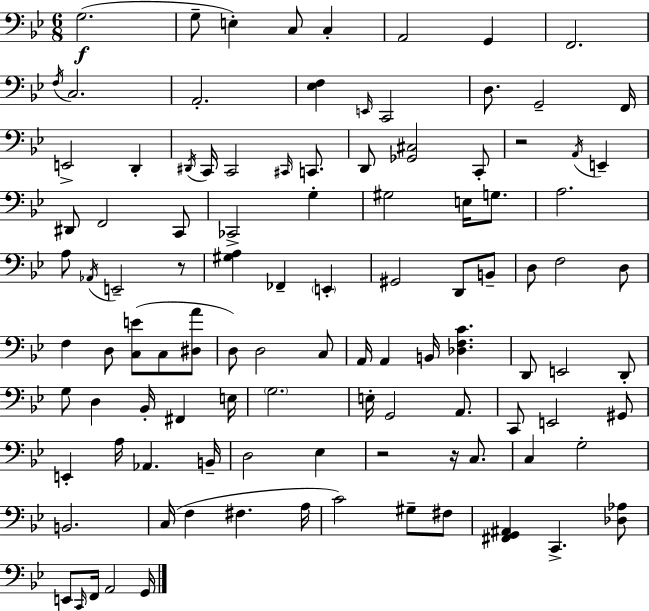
G3/h. G3/e E3/q C3/e C3/q A2/h G2/q F2/h. {F3/s} C3/h. A2/h. [Eb3,F3]/q {E2/s} C2/h D3/e. G2/h F2/s E2/h D2/q {D#2/s} C2/s C2/h {C#2/s} C2/e. D2/e [Gb2,C#3]/h C2/e R/h {A2/s} E2/q D#2/e F2/h C2/e Cb2/h G3/q G#3/h E3/s G3/e. A3/h. A3/e {Ab2/s} E2/h R/e [G#3,A3]/q Fb2/q E2/q G#2/h D2/e B2/e D3/e F3/h D3/e F3/q D3/e [C3,E4]/e C3/e [D#3,A4]/e D3/e D3/h C3/e A2/s A2/q B2/s [Db3,F3,C4]/q. D2/e E2/h D2/e G3/e D3/q Bb2/s F#2/q E3/s G3/h. E3/s G2/h A2/e. C2/e E2/h G#2/e E2/q A3/s Ab2/q. B2/s D3/h Eb3/q R/h R/s C3/e. C3/q G3/h B2/h. C3/s F3/q F#3/q. A3/s C4/h G#3/e F#3/e [F#2,G2,A#2]/q C2/q. [Db3,Ab3]/e E2/e {C2/s} F2/s A2/h G2/s